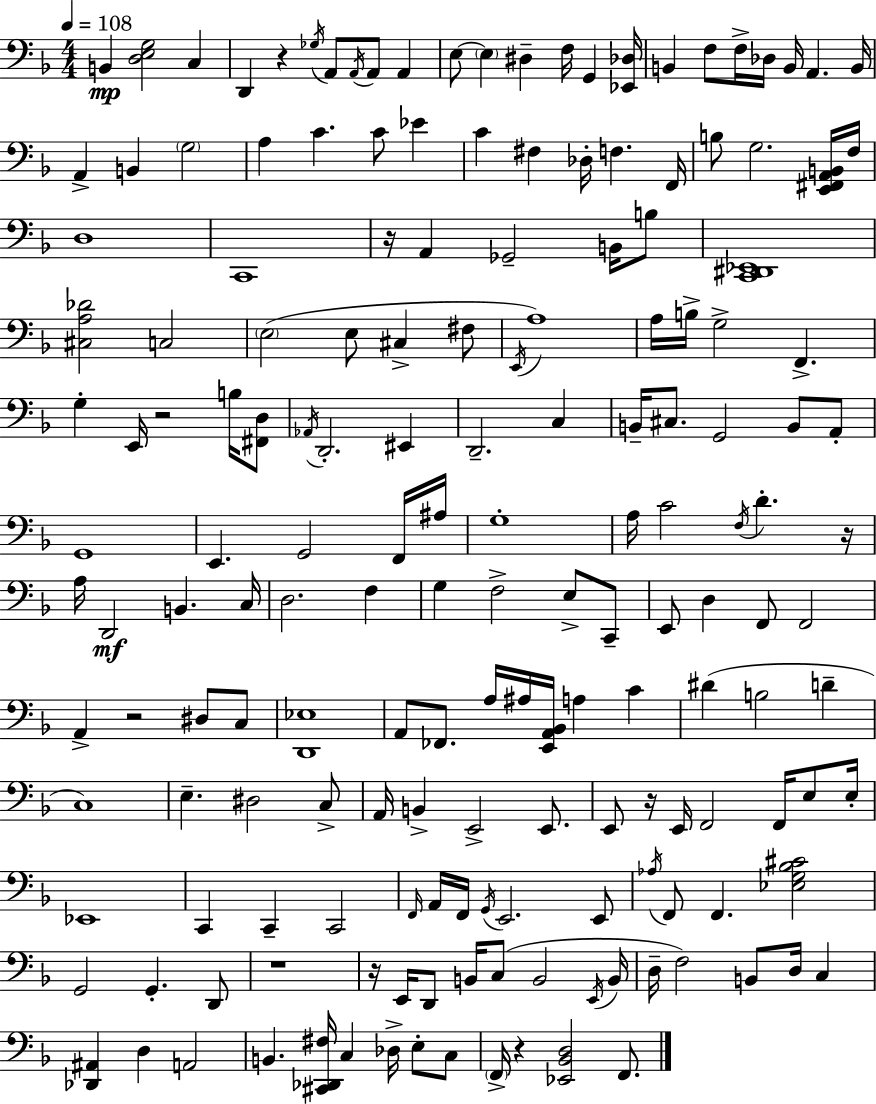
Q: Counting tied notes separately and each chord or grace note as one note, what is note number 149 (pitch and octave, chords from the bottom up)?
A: F3